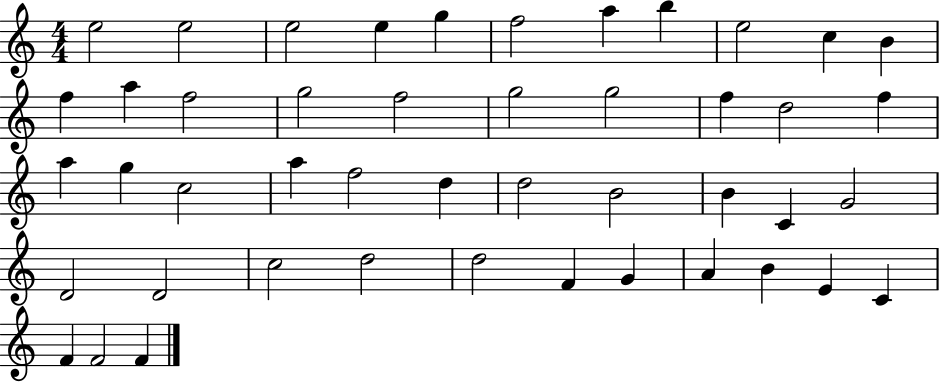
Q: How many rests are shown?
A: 0